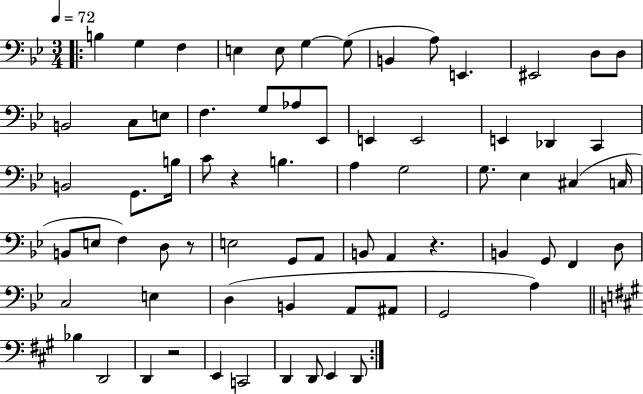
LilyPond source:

{
  \clef bass
  \numericTimeSignature
  \time 3/4
  \key bes \major
  \tempo 4 = 72
  \repeat volta 2 { \bar ".|:" b4 g4 f4 | e4 e8 g4~ g8( | b,4 a8) e,4. | eis,2 d8 d8 | \break b,2 c8 e8 | f4. g8 aes8 ees,8 | e,4 e,2 | e,4 des,4 c,4 | \break b,2 g,8. b16 | c'8 r4 b4. | a4 g2 | g8. ees4 cis4( c16 | \break b,8 e8 f4) d8 r8 | e2 g,8 a,8 | b,8 a,4 r4. | b,4 g,8 f,4 d8 | \break c2 e4 | d4( b,4 a,8 ais,8 | g,2 a4) | \bar "||" \break \key a \major bes4 d,2 | d,4 r2 | e,4 c,2 | d,4 d,8 e,4 d,8 | \break }
}